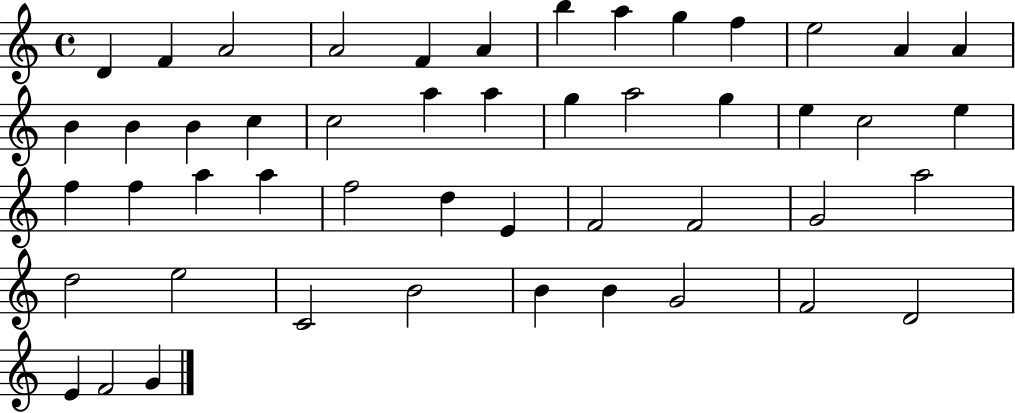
{
  \clef treble
  \time 4/4
  \defaultTimeSignature
  \key c \major
  d'4 f'4 a'2 | a'2 f'4 a'4 | b''4 a''4 g''4 f''4 | e''2 a'4 a'4 | \break b'4 b'4 b'4 c''4 | c''2 a''4 a''4 | g''4 a''2 g''4 | e''4 c''2 e''4 | \break f''4 f''4 a''4 a''4 | f''2 d''4 e'4 | f'2 f'2 | g'2 a''2 | \break d''2 e''2 | c'2 b'2 | b'4 b'4 g'2 | f'2 d'2 | \break e'4 f'2 g'4 | \bar "|."
}